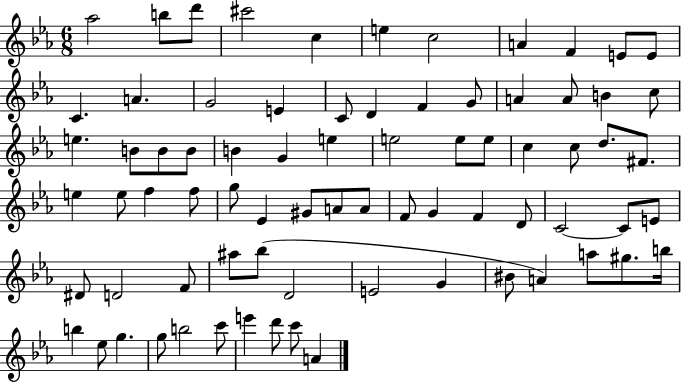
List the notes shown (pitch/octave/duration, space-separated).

Ab5/h B5/e D6/e C#6/h C5/q E5/q C5/h A4/q F4/q E4/e E4/e C4/q. A4/q. G4/h E4/q C4/e D4/q F4/q G4/e A4/q A4/e B4/q C5/e E5/q. B4/e B4/e B4/e B4/q G4/q E5/q E5/h E5/e E5/e C5/q C5/e D5/e. F#4/e. E5/q E5/e F5/q F5/e G5/e Eb4/q G#4/e A4/e A4/e F4/e G4/q F4/q D4/e C4/h C4/e E4/e D#4/e D4/h F4/e A#5/e Bb5/e D4/h E4/h G4/q B#4/e A4/q A5/e G#5/e. B5/s B5/q Eb5/e G5/q. G5/e B5/h C6/e E6/q D6/e C6/e A4/q